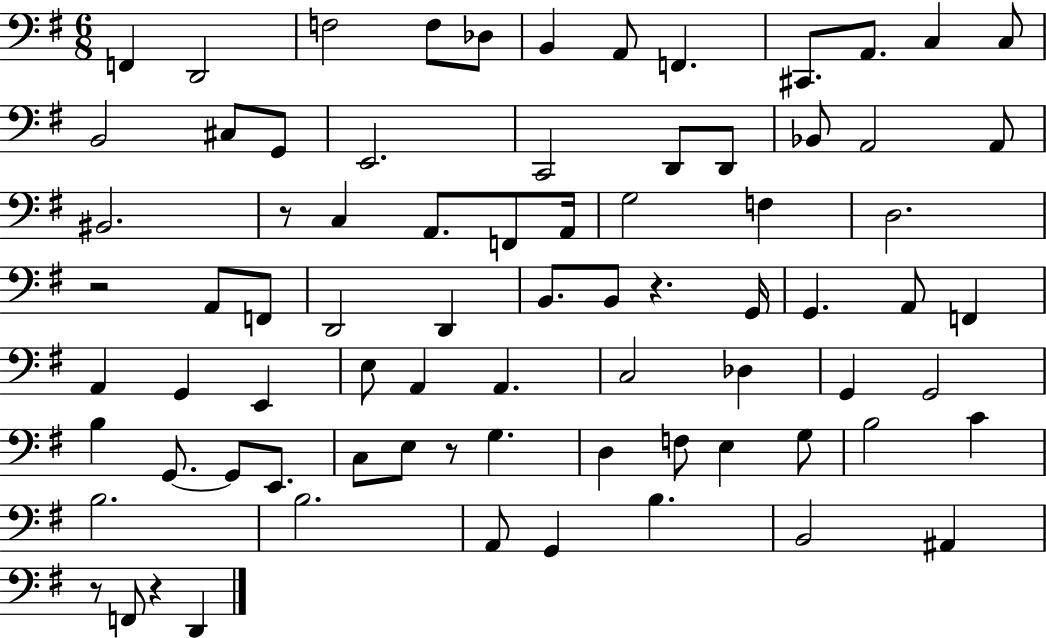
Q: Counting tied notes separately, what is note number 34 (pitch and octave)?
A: D2